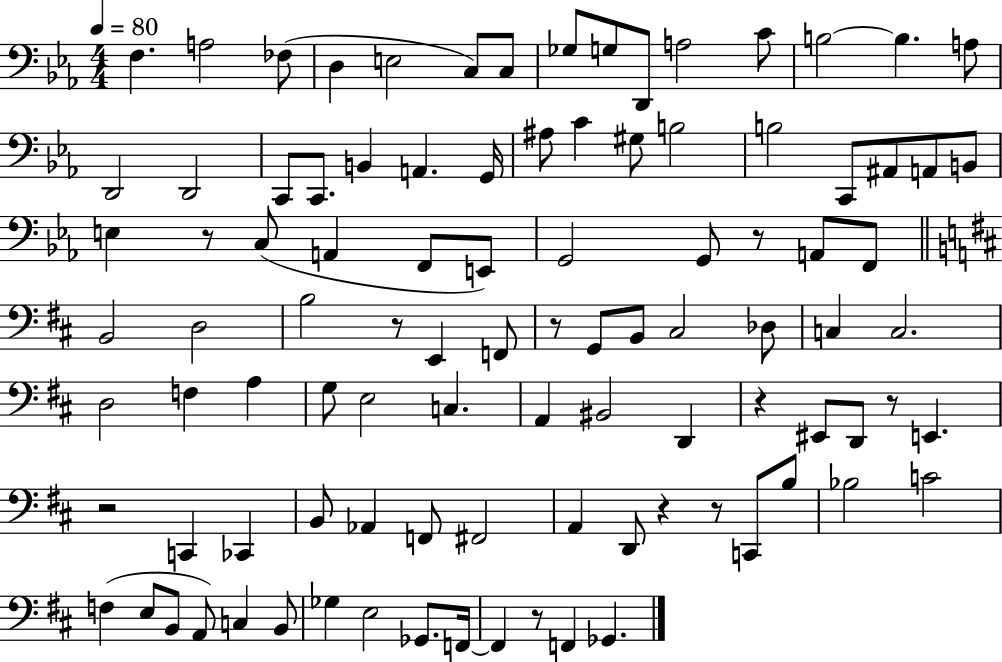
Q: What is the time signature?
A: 4/4